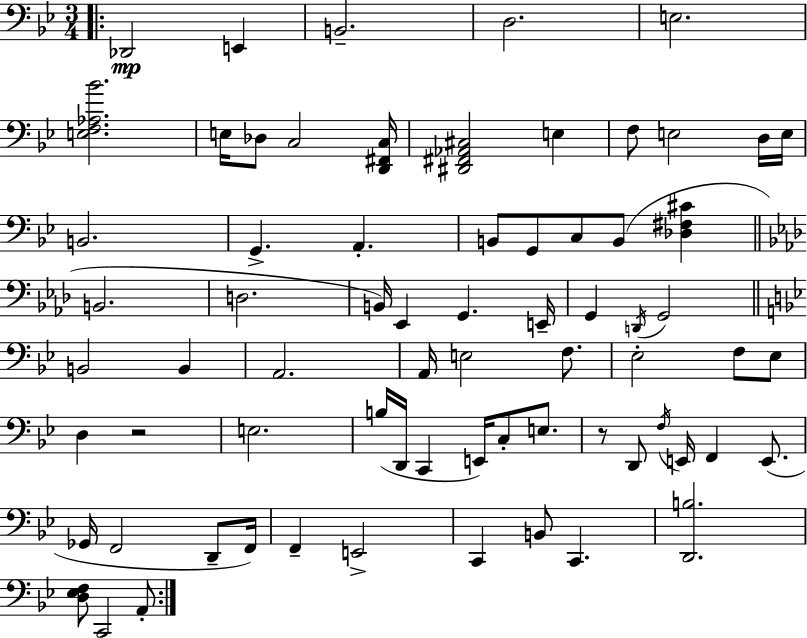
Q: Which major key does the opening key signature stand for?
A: Bb major